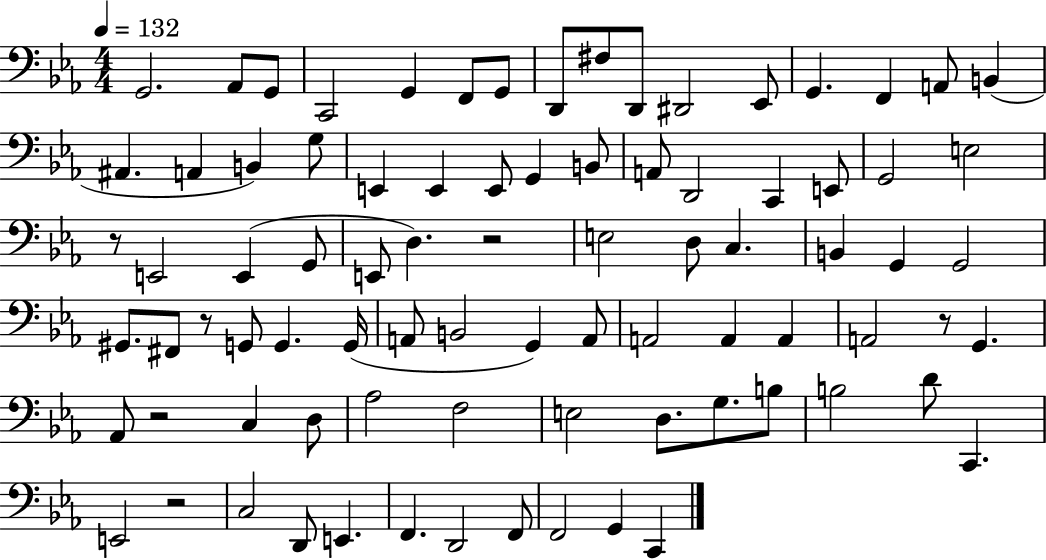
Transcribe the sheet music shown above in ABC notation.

X:1
T:
M:4/4
L:1/8
Q:1/4=132
K:Eb clef=bass
G,,6 A,, G,, | C,,4 G,,2 F,, G,, | D,, ^F, D,, ^D,,4 E,, | G,,3 F,,2 =A,, (=B,,2 |
^A,,3 =A,,2 =B,,2) G, | =E,,2 =E,,2 =E,, G,,2 =B,, | =A,, D,,4 C,,2 =E,, | G,,4 =E,4 |
z =E,,4 (=E,,2 G,, | =E,, D,3) z4 | =E,4 D, C,3 | =B,,2 G,,2 G,,4 |
^G,,3/2 ^F,, z =G,, =G,,3 (=G,,/2 | =A,, =B,,4 G,,2) =A,, | =A,,4 =A,,2 =A,,2 | =A,,4 z G,,3 |
A,, z4 C,2 D, | A,4 F,4 | =E,4 D,3/2 G,3/2 =B, | =B,4 D C,,3 |
=E,,4 z4 | C,4 D,, =E,,3 | F,,3 D,,4 F,, | F,,4 G,,2 C,,2 |]